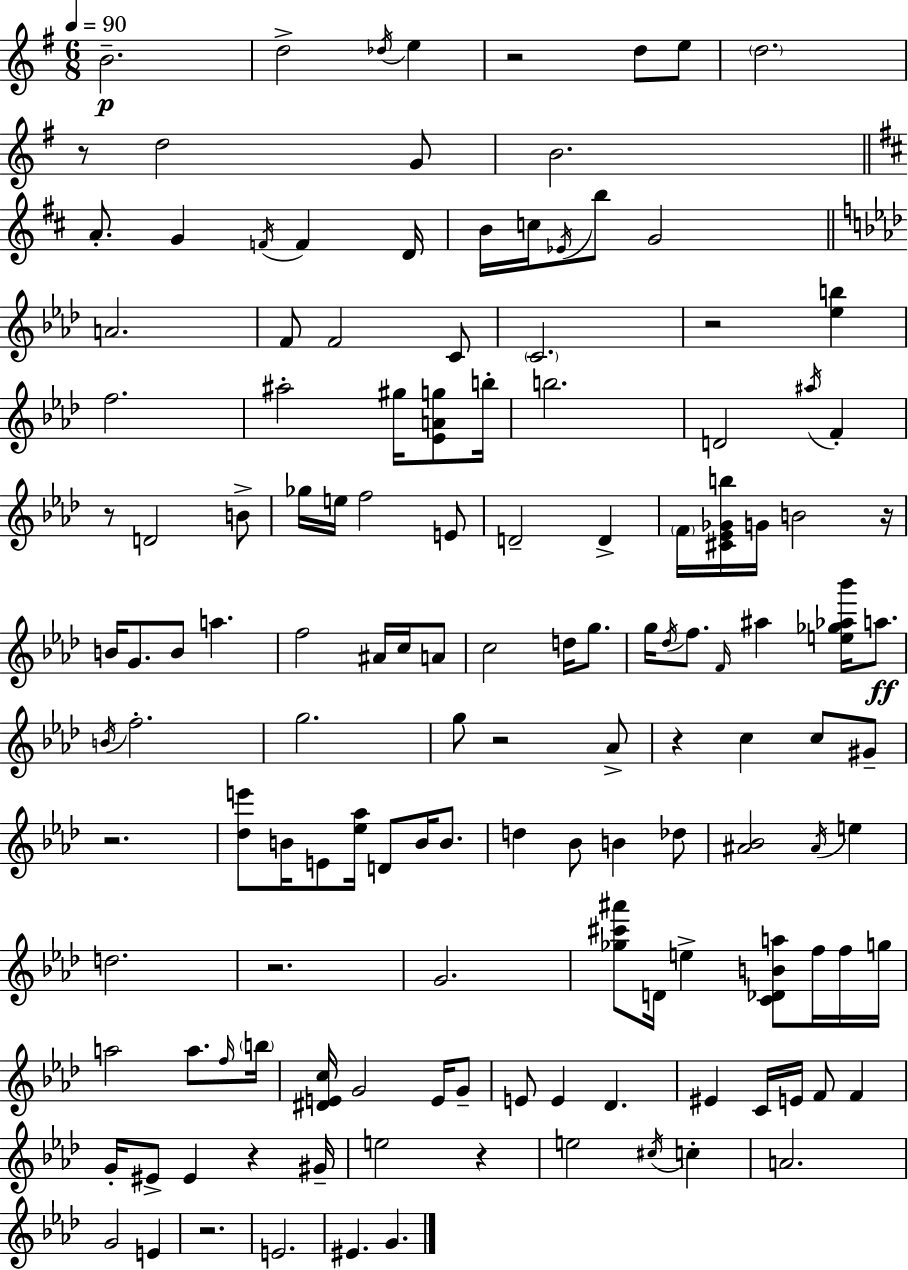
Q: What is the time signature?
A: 6/8